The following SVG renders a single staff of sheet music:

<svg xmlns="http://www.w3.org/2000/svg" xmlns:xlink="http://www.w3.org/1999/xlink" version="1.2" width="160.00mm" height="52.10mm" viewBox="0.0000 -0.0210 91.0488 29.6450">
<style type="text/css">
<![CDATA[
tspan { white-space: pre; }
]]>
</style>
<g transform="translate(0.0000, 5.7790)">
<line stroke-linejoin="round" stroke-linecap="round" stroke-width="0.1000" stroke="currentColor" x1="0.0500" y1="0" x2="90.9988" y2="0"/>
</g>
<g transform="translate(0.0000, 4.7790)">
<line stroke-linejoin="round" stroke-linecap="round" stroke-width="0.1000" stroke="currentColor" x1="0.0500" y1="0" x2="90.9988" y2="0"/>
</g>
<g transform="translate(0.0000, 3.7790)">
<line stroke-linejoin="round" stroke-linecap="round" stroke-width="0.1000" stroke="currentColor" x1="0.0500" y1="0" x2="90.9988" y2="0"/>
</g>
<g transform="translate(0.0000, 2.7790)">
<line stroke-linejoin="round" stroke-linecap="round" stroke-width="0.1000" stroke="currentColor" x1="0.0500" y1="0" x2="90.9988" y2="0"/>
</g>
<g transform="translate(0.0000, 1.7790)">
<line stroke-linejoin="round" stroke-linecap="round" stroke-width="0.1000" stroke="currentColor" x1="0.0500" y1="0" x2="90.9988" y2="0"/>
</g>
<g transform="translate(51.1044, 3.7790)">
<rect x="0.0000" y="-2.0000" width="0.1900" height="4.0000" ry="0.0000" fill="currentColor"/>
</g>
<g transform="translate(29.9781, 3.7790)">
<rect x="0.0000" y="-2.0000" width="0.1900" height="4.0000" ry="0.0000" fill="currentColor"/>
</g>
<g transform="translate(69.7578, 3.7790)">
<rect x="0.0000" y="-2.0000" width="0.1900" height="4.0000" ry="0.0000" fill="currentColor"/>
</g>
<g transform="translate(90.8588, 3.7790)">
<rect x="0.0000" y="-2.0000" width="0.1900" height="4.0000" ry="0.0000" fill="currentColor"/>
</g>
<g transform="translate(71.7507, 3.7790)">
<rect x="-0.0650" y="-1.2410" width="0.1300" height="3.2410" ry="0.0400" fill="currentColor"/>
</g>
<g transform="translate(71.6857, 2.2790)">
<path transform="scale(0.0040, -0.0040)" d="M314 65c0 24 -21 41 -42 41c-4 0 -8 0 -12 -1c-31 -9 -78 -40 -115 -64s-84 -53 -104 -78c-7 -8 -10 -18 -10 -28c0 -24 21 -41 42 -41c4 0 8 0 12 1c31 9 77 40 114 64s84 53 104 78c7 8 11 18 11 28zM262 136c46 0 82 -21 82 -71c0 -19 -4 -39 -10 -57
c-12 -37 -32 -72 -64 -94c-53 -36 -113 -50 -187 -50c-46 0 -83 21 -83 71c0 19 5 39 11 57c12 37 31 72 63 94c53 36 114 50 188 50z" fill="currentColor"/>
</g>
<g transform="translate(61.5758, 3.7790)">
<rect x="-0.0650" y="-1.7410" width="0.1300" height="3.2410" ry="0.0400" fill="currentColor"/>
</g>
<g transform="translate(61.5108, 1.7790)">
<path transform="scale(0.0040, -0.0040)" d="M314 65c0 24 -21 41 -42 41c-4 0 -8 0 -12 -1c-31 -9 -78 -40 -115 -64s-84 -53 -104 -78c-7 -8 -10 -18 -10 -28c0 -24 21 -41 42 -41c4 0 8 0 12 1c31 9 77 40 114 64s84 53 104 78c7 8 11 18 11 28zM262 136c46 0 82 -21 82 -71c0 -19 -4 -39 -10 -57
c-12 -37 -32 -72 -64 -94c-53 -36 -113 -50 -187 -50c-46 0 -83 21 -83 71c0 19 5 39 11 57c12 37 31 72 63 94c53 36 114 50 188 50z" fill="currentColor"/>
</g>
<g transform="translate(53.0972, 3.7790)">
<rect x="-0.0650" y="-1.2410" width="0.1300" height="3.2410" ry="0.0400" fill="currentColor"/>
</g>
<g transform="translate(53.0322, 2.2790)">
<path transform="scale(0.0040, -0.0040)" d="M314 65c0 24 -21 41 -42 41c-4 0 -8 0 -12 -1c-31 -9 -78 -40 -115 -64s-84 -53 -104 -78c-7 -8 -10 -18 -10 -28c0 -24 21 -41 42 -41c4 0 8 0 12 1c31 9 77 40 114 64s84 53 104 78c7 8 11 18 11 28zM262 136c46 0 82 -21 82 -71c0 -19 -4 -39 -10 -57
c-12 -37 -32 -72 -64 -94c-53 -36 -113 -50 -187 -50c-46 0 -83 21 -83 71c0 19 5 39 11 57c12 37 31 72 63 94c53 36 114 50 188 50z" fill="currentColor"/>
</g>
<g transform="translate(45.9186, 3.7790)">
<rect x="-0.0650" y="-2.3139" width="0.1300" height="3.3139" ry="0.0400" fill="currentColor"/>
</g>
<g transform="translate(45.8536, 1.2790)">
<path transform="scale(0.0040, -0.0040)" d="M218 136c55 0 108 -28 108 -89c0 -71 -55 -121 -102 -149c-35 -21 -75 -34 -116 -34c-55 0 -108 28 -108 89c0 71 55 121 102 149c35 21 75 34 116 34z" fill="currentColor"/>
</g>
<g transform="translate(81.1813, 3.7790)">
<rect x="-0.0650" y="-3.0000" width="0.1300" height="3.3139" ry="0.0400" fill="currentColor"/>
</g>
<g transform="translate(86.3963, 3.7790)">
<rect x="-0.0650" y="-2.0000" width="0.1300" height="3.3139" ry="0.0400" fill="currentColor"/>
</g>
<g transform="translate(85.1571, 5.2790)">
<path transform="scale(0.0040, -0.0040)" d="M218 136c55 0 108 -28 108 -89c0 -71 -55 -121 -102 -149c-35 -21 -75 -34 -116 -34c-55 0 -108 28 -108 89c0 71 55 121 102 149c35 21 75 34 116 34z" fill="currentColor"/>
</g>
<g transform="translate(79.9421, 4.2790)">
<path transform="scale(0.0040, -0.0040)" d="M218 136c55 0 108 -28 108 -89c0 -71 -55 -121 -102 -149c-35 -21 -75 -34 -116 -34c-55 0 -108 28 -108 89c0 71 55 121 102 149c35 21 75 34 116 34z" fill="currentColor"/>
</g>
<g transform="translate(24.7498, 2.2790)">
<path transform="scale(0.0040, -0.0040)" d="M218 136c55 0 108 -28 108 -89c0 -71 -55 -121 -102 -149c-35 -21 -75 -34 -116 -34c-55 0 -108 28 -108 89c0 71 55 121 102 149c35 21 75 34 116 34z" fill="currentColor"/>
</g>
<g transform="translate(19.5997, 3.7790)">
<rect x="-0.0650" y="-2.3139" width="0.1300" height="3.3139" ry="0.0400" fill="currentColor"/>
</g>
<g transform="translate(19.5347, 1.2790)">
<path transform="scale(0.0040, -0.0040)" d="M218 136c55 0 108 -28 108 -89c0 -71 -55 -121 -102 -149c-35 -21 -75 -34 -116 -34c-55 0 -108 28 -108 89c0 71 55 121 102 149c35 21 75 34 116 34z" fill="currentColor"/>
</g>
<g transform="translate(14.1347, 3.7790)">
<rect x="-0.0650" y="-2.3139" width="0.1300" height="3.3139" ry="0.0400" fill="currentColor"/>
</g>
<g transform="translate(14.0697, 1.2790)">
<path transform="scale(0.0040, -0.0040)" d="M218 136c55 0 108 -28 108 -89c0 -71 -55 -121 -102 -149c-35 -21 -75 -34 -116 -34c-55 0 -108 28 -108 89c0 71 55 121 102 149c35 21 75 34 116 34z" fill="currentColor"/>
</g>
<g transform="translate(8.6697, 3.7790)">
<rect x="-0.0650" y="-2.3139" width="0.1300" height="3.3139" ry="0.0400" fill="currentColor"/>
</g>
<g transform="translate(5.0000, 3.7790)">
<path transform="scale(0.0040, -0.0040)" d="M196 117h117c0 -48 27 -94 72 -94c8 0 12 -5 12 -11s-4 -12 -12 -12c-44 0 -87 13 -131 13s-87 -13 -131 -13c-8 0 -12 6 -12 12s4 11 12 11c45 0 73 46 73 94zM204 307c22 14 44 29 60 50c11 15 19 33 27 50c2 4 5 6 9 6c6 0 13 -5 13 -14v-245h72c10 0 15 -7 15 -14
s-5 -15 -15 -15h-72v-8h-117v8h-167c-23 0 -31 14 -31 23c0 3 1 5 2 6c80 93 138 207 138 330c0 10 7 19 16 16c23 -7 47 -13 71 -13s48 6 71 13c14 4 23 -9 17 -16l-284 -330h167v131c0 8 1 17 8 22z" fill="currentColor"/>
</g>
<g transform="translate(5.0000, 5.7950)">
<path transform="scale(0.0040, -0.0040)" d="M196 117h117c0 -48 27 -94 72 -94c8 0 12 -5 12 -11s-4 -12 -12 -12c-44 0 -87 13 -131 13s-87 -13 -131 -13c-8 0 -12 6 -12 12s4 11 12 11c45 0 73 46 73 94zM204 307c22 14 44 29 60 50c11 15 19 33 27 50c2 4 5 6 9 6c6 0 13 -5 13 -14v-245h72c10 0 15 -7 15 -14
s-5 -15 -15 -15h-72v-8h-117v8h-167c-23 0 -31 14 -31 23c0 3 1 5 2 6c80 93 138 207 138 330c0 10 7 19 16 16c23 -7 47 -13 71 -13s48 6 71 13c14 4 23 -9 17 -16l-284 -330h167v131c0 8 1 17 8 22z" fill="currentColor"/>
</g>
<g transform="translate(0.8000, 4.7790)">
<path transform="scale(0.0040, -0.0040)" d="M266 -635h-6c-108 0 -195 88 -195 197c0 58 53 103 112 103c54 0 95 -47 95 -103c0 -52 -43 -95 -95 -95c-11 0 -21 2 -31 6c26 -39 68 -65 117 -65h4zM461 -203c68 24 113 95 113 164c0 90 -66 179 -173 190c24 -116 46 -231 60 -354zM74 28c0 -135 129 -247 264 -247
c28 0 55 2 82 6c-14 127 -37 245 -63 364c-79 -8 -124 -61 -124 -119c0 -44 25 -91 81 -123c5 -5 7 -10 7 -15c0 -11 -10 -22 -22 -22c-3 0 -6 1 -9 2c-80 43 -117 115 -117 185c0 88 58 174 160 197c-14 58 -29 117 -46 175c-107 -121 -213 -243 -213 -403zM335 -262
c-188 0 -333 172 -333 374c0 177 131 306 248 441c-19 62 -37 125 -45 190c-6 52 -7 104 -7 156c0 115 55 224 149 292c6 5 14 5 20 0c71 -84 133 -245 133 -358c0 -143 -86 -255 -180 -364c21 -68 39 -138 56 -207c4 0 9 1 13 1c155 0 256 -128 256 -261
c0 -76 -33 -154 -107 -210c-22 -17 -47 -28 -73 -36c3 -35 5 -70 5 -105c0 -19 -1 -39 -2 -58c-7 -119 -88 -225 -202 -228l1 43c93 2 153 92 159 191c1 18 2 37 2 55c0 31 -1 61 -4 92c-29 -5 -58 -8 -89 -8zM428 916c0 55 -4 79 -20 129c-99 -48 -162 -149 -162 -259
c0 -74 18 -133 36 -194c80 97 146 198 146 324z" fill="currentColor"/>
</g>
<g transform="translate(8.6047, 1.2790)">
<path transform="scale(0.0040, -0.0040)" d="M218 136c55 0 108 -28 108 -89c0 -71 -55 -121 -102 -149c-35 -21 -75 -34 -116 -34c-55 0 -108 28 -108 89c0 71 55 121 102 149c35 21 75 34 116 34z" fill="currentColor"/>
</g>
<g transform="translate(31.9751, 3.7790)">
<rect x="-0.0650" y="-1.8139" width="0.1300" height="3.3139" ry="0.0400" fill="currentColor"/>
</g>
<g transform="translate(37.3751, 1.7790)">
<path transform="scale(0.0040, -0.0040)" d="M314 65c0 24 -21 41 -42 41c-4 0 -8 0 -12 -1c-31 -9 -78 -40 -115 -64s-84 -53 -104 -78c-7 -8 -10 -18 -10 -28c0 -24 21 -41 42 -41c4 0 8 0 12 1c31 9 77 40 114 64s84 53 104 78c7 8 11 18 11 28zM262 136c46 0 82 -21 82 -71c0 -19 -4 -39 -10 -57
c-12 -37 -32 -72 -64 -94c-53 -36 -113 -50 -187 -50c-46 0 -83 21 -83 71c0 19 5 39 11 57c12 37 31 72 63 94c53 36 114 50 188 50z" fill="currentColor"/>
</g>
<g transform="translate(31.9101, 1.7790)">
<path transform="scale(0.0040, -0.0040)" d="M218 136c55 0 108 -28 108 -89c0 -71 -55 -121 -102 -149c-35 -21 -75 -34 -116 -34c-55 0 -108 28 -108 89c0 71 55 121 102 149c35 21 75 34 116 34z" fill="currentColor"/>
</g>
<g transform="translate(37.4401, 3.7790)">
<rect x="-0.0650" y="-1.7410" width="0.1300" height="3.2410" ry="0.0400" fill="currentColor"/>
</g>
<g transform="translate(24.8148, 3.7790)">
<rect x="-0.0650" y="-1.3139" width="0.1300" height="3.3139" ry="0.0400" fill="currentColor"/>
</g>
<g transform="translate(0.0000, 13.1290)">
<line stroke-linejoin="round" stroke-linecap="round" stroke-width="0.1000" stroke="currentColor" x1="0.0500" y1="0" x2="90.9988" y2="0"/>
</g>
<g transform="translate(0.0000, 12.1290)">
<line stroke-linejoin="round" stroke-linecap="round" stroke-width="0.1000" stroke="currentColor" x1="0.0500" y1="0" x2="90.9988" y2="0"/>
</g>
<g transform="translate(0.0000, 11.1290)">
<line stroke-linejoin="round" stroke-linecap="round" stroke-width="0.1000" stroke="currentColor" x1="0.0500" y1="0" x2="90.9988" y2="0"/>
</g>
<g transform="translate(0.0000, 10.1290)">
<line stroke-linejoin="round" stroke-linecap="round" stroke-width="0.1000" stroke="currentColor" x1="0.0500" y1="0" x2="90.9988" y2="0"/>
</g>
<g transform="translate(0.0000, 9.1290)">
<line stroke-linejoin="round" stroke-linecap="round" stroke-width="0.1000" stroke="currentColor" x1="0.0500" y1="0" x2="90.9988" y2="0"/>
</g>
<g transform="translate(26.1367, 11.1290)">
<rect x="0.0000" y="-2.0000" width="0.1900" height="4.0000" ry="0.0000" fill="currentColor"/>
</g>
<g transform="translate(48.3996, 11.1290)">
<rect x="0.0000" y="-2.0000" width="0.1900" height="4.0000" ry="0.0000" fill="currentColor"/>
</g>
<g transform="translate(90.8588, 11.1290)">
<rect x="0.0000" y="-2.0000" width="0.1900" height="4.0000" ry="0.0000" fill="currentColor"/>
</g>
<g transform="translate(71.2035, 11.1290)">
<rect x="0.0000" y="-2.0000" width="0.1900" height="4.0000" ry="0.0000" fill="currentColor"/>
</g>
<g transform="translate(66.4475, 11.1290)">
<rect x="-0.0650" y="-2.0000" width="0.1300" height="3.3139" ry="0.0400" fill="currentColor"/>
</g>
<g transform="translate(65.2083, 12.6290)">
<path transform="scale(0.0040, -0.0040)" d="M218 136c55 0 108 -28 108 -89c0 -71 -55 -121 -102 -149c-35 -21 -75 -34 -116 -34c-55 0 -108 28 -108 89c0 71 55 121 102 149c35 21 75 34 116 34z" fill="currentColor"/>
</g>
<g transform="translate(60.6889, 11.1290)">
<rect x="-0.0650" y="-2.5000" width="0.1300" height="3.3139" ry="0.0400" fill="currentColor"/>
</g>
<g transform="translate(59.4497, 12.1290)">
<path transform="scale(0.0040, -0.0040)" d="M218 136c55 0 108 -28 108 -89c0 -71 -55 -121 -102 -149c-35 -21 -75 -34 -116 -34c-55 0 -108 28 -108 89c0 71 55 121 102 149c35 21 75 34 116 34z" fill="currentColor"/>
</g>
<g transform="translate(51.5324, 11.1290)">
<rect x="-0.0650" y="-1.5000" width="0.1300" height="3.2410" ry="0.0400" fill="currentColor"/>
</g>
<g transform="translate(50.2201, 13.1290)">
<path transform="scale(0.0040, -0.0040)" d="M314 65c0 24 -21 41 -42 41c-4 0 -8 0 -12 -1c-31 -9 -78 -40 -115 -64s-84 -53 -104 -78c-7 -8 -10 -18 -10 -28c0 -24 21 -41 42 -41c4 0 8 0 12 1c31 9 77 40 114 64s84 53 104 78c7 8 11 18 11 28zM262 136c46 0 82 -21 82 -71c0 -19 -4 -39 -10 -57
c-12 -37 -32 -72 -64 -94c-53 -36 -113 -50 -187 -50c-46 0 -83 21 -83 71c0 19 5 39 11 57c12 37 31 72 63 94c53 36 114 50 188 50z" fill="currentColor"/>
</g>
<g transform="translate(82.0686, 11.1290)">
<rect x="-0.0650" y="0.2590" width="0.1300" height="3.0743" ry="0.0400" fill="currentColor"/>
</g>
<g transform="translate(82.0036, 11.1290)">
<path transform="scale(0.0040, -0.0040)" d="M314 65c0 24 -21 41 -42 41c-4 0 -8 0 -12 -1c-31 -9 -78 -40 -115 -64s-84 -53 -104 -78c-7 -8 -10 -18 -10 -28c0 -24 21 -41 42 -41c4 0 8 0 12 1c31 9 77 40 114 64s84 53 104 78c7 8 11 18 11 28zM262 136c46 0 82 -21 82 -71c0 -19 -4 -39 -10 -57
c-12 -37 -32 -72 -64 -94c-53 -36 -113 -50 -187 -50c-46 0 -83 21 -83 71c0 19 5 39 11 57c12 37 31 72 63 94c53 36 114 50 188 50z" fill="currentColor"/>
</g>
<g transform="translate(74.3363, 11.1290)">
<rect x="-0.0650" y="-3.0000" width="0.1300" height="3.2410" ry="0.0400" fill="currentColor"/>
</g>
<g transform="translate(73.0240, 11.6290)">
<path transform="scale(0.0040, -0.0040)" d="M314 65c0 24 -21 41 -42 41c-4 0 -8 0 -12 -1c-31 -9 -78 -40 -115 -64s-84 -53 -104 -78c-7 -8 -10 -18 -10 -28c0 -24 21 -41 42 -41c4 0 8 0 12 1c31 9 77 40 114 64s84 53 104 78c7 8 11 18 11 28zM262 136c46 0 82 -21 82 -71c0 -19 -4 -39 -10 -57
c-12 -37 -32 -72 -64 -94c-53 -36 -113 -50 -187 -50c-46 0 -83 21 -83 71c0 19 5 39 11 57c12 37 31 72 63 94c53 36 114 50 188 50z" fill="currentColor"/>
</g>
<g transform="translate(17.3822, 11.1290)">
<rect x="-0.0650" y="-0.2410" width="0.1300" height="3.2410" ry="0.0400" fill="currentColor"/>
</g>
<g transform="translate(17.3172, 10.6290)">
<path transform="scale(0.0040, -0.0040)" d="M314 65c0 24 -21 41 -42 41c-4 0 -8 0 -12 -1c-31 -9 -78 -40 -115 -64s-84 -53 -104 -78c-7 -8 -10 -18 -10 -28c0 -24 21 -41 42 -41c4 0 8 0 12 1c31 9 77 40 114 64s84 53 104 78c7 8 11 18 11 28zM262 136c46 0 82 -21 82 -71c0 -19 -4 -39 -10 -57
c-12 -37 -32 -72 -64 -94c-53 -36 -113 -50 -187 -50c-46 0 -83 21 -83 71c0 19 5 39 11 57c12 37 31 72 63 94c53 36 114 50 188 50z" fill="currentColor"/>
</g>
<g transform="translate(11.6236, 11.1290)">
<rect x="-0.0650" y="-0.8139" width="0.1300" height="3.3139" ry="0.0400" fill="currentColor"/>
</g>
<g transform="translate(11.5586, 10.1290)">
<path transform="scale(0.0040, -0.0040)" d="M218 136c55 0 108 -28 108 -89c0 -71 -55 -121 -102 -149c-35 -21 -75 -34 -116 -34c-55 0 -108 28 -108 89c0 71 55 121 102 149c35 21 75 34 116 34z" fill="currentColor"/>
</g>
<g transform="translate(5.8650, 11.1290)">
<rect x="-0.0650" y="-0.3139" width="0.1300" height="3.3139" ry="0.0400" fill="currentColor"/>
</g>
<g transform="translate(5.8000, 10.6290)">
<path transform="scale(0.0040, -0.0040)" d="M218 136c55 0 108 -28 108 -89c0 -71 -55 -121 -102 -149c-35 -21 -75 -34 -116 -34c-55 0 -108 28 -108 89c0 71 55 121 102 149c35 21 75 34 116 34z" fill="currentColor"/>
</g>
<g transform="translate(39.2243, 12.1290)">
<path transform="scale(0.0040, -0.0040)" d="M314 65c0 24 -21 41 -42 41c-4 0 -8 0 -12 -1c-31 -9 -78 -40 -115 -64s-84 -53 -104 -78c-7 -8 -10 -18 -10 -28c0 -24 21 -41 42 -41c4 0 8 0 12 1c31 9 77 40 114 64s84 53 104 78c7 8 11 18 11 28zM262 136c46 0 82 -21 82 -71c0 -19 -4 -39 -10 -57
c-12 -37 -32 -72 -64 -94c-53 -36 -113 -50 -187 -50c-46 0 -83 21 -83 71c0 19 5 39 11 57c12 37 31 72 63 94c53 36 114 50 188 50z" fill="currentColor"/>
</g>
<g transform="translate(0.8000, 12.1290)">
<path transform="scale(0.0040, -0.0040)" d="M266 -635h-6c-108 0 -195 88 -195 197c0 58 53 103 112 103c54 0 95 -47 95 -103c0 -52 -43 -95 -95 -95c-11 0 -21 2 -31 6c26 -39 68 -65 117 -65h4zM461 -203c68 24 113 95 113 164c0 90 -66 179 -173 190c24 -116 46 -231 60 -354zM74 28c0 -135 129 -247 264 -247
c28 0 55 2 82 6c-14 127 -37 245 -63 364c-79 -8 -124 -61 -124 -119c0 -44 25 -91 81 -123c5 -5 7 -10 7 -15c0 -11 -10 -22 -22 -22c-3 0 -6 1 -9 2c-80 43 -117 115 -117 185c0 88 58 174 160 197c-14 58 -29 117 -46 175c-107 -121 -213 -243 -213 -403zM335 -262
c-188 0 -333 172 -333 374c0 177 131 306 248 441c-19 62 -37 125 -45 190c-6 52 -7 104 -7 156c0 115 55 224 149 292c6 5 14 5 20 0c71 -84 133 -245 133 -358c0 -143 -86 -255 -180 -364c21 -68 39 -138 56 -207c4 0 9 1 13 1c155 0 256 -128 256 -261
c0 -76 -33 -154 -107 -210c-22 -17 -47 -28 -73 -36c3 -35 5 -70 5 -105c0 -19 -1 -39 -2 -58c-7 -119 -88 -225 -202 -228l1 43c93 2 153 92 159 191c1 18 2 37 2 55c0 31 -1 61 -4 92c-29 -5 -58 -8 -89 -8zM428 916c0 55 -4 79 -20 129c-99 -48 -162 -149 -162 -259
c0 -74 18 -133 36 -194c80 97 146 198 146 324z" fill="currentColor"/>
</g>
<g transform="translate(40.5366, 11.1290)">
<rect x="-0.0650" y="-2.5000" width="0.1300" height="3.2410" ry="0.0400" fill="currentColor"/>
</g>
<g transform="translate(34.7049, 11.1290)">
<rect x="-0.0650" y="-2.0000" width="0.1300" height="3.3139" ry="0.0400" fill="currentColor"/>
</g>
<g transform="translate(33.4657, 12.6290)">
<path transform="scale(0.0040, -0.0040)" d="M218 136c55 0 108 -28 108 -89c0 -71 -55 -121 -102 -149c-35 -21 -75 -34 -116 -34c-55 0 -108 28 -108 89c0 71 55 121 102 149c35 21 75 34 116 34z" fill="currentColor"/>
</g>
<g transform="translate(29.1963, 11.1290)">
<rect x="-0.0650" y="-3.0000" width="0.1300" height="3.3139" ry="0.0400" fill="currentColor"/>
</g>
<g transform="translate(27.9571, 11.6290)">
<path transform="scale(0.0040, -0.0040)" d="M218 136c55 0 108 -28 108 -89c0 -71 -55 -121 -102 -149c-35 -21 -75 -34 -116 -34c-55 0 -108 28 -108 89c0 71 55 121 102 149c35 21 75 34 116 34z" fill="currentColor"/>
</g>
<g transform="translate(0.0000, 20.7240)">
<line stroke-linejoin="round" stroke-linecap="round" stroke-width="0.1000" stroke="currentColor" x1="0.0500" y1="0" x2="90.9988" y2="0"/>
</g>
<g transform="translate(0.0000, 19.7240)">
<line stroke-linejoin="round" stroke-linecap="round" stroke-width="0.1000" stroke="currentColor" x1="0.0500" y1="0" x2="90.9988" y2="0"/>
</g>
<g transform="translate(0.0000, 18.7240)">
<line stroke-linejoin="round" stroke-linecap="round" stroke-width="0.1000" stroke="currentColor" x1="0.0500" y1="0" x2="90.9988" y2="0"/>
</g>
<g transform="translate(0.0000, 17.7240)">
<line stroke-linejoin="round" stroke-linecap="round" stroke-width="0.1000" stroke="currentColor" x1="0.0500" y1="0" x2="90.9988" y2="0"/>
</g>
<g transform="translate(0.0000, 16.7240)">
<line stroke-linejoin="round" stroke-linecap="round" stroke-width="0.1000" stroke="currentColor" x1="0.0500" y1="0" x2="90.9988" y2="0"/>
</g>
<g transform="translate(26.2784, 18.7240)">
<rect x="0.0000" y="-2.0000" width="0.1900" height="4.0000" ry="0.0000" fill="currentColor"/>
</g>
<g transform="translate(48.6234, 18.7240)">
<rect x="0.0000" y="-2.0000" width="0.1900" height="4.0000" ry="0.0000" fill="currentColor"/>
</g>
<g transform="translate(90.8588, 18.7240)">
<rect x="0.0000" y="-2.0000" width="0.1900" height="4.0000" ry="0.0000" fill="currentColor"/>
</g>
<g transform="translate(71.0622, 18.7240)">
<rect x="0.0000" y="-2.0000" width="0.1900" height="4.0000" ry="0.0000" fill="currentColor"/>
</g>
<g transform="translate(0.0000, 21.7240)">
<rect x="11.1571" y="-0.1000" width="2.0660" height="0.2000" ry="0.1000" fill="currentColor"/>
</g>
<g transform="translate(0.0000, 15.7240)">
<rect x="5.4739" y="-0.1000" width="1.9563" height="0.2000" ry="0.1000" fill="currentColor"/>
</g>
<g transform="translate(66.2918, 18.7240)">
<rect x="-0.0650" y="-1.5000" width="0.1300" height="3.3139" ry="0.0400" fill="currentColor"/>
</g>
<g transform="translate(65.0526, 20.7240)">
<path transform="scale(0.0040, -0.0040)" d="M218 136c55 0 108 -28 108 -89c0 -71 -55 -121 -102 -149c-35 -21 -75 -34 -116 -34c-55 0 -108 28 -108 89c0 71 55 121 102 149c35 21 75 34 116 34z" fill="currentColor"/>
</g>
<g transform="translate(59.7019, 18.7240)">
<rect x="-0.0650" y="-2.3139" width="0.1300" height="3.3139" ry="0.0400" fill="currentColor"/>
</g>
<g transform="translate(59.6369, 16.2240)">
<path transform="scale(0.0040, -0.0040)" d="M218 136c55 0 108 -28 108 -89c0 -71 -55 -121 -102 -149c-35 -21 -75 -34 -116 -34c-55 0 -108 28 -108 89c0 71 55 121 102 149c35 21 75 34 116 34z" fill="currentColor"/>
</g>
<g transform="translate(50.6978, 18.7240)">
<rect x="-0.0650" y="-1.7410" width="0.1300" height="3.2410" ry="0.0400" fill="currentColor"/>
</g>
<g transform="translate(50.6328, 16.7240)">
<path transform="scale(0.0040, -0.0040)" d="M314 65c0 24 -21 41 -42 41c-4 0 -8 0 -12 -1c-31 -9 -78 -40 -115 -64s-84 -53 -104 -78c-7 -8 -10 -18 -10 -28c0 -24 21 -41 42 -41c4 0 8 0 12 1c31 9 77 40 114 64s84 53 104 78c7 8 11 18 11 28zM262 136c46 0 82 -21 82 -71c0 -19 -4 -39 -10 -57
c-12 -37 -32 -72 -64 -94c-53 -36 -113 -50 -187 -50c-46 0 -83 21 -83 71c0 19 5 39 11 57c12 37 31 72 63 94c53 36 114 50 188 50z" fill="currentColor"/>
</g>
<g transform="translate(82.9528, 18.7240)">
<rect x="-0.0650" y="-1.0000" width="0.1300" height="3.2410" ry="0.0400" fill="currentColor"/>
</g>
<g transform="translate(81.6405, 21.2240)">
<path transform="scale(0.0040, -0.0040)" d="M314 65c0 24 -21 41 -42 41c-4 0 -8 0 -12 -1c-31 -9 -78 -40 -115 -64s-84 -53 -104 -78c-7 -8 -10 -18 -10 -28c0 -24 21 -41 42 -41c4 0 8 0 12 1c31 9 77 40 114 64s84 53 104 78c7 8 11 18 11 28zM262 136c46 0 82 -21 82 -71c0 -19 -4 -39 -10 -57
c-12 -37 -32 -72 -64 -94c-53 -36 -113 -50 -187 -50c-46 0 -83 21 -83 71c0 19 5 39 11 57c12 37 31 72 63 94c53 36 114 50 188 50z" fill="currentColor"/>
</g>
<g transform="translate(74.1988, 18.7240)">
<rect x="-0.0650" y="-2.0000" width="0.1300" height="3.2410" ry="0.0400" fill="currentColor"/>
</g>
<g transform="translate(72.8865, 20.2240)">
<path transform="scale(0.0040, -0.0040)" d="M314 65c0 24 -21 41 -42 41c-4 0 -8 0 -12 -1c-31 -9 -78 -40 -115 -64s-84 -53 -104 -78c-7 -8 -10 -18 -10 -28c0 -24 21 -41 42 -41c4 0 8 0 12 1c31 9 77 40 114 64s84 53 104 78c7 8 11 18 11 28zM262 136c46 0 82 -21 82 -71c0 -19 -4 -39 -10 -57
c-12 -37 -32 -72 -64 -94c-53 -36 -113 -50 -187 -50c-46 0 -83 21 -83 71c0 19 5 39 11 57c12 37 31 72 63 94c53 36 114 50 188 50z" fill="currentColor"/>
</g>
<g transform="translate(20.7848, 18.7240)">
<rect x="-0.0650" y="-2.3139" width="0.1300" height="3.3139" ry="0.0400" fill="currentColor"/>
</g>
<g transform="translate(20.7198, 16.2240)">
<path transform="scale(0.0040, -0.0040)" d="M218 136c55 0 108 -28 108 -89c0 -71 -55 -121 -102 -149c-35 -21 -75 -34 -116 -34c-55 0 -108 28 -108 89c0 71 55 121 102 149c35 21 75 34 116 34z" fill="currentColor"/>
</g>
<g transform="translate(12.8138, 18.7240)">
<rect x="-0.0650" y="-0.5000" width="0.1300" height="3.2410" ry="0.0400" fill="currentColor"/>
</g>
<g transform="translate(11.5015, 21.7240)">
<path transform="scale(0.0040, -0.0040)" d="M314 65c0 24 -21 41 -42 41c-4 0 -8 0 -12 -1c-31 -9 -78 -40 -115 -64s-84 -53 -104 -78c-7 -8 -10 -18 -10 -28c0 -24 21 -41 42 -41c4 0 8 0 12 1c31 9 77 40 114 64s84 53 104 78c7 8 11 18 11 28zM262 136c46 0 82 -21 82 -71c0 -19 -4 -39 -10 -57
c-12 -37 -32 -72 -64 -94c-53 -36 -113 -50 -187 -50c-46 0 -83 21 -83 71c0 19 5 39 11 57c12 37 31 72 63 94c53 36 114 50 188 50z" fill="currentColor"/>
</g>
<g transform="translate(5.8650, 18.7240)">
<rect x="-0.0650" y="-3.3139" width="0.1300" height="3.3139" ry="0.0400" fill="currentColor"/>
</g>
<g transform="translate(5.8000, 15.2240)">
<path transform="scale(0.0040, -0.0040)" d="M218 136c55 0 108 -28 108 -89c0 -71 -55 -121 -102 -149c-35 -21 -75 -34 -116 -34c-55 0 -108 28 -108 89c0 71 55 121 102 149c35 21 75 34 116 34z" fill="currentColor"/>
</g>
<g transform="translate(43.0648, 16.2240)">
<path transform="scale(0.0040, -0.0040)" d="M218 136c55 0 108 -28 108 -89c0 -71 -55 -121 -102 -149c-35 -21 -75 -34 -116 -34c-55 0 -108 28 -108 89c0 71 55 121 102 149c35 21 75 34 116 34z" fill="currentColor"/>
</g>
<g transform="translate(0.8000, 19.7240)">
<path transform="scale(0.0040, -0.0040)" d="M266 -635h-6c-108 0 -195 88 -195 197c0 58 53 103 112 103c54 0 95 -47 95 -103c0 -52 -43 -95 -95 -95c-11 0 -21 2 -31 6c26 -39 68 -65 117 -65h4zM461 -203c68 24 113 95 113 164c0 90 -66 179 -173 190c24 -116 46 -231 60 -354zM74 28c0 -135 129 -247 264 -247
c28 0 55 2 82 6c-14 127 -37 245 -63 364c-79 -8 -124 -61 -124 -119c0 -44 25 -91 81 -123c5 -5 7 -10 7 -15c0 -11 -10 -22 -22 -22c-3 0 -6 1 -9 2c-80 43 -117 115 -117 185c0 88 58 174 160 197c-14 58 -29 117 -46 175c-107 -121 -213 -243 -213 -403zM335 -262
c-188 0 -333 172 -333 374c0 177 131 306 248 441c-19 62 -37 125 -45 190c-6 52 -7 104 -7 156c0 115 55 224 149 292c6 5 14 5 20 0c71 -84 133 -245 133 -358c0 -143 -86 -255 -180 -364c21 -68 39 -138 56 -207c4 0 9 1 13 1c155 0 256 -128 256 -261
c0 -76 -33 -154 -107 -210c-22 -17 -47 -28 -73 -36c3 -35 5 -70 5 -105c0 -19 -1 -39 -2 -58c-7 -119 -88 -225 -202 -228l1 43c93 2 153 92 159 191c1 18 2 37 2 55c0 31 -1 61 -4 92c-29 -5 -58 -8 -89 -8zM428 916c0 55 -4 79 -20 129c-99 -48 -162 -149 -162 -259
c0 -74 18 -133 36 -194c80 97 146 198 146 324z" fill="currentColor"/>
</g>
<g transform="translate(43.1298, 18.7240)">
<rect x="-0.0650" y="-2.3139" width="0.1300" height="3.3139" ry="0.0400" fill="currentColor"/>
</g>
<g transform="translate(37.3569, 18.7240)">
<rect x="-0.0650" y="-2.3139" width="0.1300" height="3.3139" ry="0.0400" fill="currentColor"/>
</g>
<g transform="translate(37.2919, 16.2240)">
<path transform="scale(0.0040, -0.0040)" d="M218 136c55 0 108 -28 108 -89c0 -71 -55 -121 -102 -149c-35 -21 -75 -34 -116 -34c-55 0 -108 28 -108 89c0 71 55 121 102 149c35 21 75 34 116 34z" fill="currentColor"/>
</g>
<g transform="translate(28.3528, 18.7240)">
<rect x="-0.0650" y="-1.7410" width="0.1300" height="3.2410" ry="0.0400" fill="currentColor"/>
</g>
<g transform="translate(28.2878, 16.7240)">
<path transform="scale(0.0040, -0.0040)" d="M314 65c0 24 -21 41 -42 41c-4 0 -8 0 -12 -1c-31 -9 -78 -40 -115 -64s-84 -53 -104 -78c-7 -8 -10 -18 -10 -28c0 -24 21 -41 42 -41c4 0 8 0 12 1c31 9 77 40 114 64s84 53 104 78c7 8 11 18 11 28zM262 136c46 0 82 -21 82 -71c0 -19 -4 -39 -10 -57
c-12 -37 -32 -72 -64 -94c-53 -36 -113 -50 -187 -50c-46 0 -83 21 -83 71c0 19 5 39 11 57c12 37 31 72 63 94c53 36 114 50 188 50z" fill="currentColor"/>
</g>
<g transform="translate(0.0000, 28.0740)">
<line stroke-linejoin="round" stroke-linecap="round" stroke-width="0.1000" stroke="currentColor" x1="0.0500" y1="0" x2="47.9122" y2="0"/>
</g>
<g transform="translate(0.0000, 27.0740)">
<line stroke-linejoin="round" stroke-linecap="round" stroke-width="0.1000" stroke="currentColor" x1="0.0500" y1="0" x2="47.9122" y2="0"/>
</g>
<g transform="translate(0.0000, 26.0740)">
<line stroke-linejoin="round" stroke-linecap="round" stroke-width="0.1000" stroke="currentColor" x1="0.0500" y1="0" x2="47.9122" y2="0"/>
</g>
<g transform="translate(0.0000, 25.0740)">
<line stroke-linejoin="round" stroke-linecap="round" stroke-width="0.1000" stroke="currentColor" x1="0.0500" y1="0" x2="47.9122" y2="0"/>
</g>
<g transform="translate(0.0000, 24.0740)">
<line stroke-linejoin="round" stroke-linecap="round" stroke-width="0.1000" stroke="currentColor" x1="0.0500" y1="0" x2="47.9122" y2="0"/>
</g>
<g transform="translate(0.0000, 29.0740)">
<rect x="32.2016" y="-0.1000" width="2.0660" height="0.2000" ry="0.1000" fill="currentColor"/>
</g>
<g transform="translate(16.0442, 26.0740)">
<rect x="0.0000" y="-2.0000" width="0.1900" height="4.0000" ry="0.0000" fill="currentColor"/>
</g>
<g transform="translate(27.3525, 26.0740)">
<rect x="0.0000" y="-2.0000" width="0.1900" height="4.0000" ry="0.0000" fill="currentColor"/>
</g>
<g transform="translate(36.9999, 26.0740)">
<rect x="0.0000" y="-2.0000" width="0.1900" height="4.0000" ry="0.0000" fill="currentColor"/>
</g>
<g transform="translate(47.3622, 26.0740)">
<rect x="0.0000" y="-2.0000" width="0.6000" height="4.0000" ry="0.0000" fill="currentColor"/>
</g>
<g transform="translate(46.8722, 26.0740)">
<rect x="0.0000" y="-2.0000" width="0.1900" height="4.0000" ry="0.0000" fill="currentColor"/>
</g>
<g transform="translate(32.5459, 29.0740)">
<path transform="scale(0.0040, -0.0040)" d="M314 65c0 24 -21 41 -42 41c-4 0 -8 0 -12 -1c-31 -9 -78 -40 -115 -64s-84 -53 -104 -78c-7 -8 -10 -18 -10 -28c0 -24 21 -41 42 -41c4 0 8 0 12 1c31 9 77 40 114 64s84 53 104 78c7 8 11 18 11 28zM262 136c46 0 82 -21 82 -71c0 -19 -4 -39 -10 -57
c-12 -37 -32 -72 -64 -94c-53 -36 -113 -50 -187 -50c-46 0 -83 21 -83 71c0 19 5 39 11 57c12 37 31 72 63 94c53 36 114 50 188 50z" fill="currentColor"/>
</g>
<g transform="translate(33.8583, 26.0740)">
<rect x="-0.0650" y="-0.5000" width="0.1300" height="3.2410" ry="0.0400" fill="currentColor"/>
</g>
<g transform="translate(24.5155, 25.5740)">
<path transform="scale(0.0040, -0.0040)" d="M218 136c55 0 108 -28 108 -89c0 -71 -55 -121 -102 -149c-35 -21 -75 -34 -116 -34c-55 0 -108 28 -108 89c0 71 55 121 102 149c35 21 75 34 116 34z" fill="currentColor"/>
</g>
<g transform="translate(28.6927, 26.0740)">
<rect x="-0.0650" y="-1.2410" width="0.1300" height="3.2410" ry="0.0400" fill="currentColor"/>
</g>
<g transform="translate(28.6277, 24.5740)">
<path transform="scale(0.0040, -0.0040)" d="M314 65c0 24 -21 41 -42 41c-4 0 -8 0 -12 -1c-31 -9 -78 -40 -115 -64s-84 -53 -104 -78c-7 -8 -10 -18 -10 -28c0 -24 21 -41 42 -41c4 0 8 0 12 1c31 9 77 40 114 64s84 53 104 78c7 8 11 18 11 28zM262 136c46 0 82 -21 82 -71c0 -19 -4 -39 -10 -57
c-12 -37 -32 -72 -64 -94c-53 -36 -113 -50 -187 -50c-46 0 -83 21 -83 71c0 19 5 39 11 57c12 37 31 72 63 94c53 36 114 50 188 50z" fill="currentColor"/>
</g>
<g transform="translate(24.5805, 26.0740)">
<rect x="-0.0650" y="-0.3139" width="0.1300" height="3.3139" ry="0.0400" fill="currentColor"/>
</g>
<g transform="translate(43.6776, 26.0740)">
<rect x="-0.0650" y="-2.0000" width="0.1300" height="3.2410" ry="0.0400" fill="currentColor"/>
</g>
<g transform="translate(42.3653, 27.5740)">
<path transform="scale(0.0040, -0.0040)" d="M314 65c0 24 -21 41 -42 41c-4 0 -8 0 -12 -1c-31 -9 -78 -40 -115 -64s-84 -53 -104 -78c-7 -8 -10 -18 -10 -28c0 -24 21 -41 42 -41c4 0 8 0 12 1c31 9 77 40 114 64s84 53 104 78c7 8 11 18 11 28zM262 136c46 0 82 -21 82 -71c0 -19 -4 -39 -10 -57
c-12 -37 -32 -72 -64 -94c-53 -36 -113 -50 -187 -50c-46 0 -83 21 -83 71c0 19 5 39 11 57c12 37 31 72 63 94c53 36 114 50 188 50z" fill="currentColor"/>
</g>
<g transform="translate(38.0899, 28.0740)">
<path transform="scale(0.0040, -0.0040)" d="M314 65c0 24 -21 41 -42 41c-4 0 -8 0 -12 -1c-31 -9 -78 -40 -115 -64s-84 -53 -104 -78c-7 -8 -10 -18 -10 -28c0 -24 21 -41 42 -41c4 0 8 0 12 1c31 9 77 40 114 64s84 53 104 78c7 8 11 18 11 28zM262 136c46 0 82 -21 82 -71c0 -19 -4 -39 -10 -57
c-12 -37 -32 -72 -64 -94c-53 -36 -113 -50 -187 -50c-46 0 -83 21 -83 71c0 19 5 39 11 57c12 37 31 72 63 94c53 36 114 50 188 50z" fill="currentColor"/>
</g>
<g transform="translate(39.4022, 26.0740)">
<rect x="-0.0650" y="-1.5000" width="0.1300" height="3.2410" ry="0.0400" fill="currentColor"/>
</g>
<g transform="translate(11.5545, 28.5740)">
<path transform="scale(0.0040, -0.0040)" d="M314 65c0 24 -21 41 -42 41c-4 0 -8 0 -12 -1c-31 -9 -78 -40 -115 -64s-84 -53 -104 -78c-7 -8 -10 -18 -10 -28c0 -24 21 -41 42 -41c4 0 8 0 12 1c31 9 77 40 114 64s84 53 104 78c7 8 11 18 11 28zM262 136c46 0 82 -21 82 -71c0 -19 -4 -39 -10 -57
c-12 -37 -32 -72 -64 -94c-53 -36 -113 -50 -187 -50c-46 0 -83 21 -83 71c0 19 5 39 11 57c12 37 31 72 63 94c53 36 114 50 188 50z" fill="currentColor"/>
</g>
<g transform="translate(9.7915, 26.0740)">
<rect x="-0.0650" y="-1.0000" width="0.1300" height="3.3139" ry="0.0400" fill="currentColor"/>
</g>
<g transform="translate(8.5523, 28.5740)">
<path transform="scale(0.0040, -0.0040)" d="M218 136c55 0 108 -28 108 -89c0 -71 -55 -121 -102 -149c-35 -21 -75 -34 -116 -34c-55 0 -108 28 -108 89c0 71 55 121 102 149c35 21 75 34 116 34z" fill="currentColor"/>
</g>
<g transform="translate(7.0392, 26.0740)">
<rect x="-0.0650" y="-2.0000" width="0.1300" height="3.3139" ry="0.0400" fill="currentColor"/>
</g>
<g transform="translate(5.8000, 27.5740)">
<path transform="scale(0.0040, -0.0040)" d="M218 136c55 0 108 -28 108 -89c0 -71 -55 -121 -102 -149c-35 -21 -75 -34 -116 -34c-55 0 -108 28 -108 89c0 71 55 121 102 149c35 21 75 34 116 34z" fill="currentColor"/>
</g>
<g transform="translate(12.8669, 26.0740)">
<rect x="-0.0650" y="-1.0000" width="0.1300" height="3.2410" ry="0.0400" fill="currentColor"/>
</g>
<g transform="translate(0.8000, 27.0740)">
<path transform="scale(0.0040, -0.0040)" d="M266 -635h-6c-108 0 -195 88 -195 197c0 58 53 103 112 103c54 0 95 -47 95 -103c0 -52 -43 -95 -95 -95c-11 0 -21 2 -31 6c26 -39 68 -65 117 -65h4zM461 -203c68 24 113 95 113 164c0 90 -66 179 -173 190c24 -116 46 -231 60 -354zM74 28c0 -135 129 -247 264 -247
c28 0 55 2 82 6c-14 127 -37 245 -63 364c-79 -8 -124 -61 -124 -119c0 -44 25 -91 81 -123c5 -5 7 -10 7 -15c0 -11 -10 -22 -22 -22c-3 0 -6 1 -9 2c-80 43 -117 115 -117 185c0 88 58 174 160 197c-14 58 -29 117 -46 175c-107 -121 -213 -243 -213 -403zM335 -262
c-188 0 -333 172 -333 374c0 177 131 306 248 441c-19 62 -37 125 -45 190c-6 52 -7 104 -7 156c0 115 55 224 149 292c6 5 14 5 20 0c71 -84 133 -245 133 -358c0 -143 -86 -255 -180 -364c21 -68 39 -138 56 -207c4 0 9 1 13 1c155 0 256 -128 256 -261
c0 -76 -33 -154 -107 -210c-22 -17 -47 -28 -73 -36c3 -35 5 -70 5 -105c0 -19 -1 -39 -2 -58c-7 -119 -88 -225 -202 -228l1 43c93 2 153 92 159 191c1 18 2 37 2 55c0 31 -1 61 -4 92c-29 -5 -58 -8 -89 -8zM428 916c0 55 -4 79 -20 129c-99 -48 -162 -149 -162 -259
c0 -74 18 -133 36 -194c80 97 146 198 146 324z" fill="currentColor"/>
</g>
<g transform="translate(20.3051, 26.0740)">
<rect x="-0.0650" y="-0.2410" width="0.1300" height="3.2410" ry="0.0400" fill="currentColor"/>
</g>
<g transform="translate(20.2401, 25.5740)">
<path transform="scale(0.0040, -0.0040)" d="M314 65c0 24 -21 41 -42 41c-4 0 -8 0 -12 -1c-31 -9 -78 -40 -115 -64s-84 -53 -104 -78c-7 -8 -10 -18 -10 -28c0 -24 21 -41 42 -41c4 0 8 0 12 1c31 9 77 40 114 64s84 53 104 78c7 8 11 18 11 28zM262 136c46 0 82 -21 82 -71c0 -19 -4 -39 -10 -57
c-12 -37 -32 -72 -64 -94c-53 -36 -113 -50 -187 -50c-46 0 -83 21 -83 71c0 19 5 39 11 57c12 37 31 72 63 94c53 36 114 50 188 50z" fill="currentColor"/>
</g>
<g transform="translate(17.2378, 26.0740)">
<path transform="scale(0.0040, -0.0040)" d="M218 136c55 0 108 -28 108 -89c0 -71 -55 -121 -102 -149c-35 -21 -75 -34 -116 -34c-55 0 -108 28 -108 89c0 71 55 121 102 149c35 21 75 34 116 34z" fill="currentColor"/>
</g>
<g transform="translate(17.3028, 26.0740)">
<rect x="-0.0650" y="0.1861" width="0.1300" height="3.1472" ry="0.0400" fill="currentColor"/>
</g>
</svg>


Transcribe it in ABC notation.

X:1
T:
M:4/4
L:1/8
K:C
g2 g2 g2 e2 | f2 f4 g2 | e4 f4 | e4 A2 F2 |
c2 d2 c4 | A2 F2 G4 | E4 G2 F2 | A4 B4 |
b2 C4 g2 | f4 g2 g2 | f4 g2 E2 | F4 D4 |
F2 D2 D4 | B2 c4 c2 | e4 C4 | E4 F4 |]